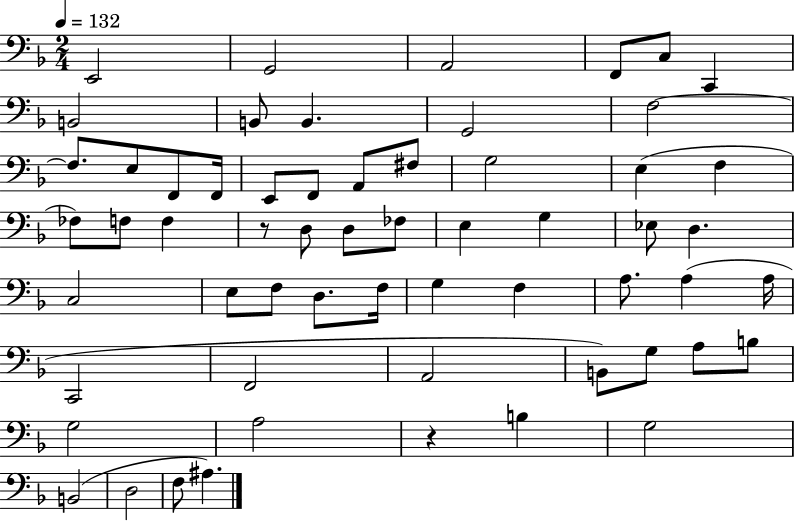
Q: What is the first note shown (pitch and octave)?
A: E2